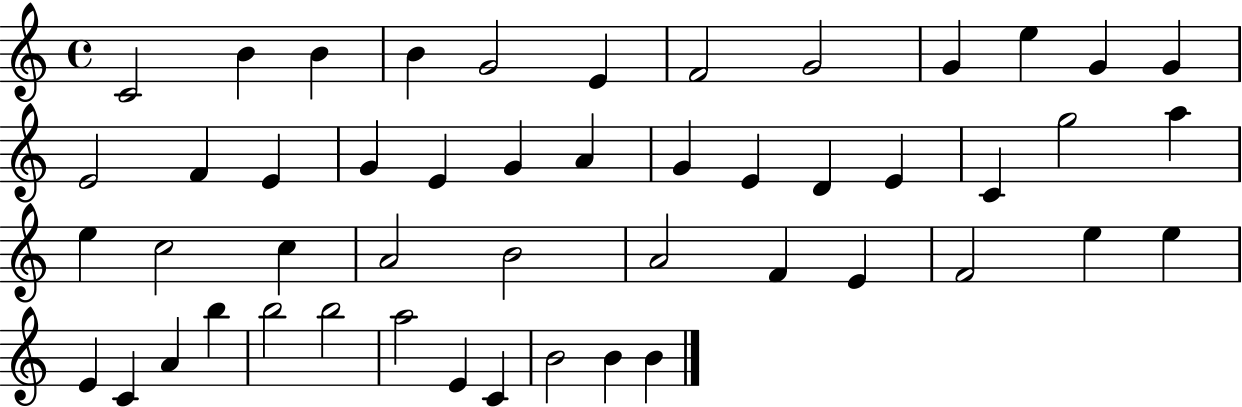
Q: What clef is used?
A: treble